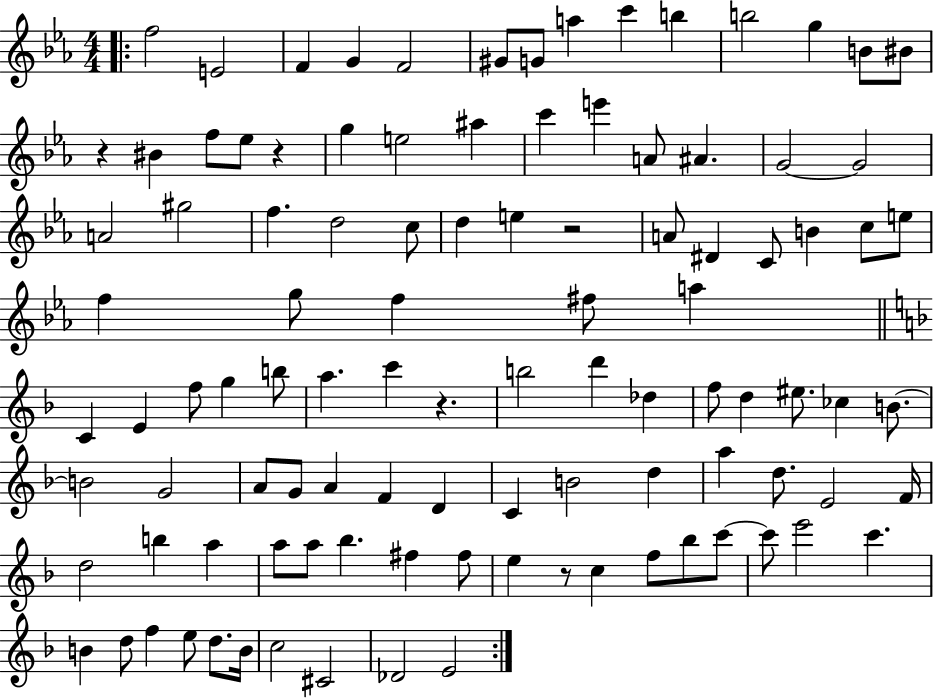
{
  \clef treble
  \numericTimeSignature
  \time 4/4
  \key ees \major
  \repeat volta 2 { \bar ".|:" f''2 e'2 | f'4 g'4 f'2 | gis'8 g'8 a''4 c'''4 b''4 | b''2 g''4 b'8 bis'8 | \break r4 bis'4 f''8 ees''8 r4 | g''4 e''2 ais''4 | c'''4 e'''4 a'8 ais'4. | g'2~ g'2 | \break a'2 gis''2 | f''4. d''2 c''8 | d''4 e''4 r2 | a'8 dis'4 c'8 b'4 c''8 e''8 | \break f''4 g''8 f''4 fis''8 a''4 | \bar "||" \break \key d \minor c'4 e'4 f''8 g''4 b''8 | a''4. c'''4 r4. | b''2 d'''4 des''4 | f''8 d''4 eis''8. ces''4 b'8.~ | \break b'2 g'2 | a'8 g'8 a'4 f'4 d'4 | c'4 b'2 d''4 | a''4 d''8. e'2 f'16 | \break d''2 b''4 a''4 | a''8 a''8 bes''4. fis''4 fis''8 | e''4 r8 c''4 f''8 bes''8 c'''8~ | c'''8 e'''2 c'''4. | \break b'4 d''8 f''4 e''8 d''8. b'16 | c''2 cis'2 | des'2 e'2 | }
}